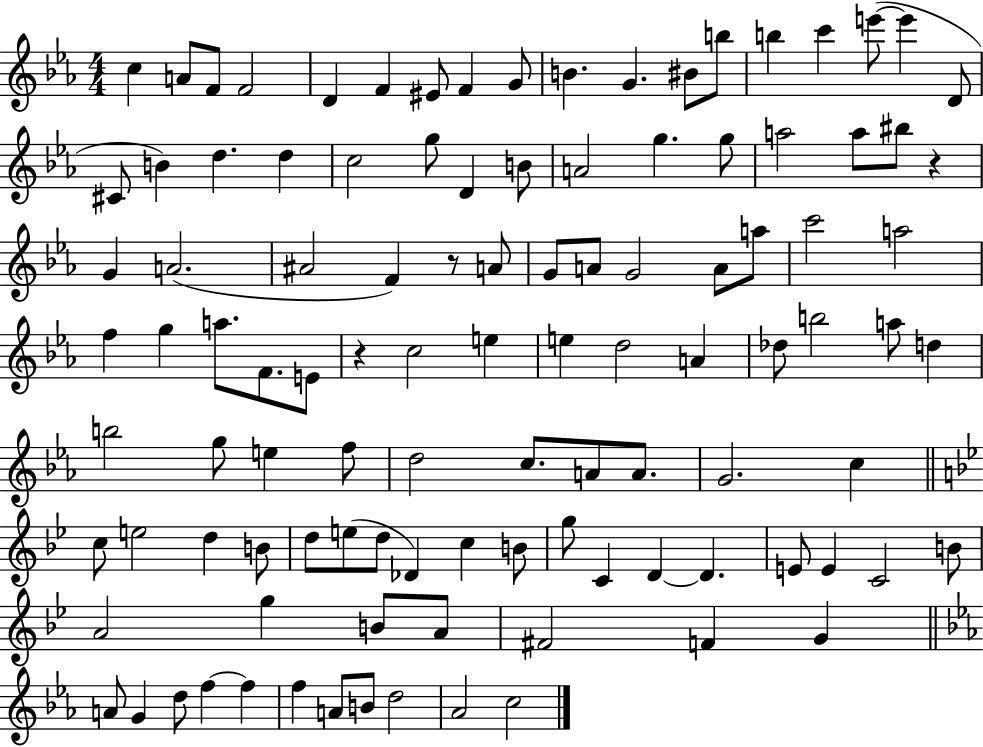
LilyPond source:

{
  \clef treble
  \numericTimeSignature
  \time 4/4
  \key ees \major
  c''4 a'8 f'8 f'2 | d'4 f'4 eis'8 f'4 g'8 | b'4. g'4. bis'8 b''8 | b''4 c'''4 e'''8~( e'''4 d'8 | \break cis'8 b'4) d''4. d''4 | c''2 g''8 d'4 b'8 | a'2 g''4. g''8 | a''2 a''8 bis''8 r4 | \break g'4 a'2.( | ais'2 f'4) r8 a'8 | g'8 a'8 g'2 a'8 a''8 | c'''2 a''2 | \break f''4 g''4 a''8. f'8. e'8 | r4 c''2 e''4 | e''4 d''2 a'4 | des''8 b''2 a''8 d''4 | \break b''2 g''8 e''4 f''8 | d''2 c''8. a'8 a'8. | g'2. c''4 | \bar "||" \break \key g \minor c''8 e''2 d''4 b'8 | d''8 e''8( d''8 des'4) c''4 b'8 | g''8 c'4 d'4~ d'4. | e'8 e'4 c'2 b'8 | \break a'2 g''4 b'8 a'8 | fis'2 f'4 g'4 | \bar "||" \break \key ees \major a'8 g'4 d''8 f''4~ f''4 | f''4 a'8 b'8 d''2 | aes'2 c''2 | \bar "|."
}